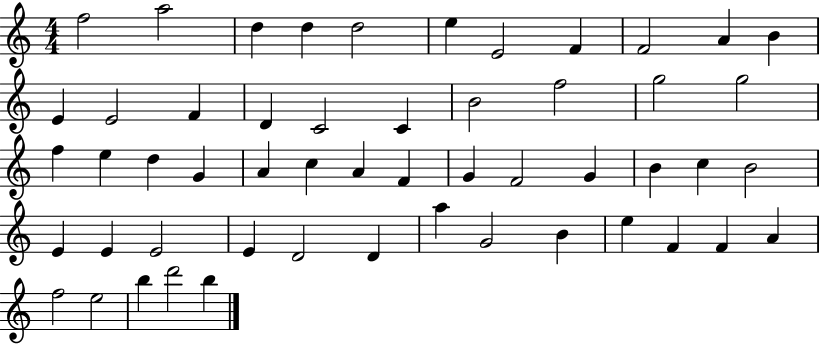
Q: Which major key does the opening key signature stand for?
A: C major